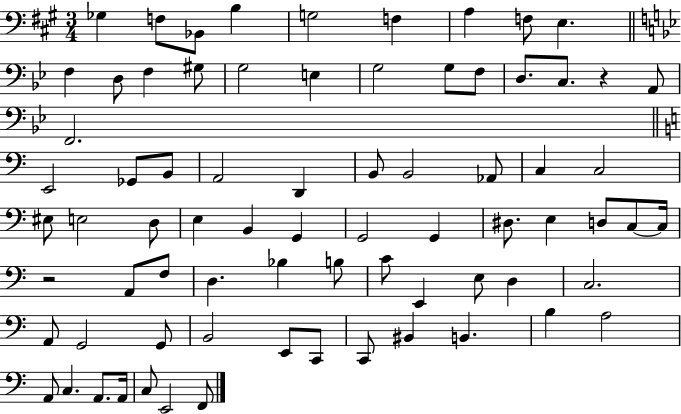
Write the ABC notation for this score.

X:1
T:
M:3/4
L:1/8
K:A clef=bass
_G,2 =F, _B,, =B,2 | =G,4 =F,2 | A,2 =F, E,3 ||
K:Gm clef=bass
F,2 D, F,2 ^G, | G,4 =E,2 | G,4 G, F, | D,3/2 C,3/2 z2 A,, |
F,,6 ||
K:C clef=bass
E,,4 _G,, B,, | A,,4 D,,2 | B,, B,,4 _A,, | C,2 C,4 |
^E, =E,4 D, | E,2 B,,2 G,,2 | G,,4 G,,2 | ^D,3/2 E,2 =D, C,- C,/2 |
z4 A,, F, | D,3 _B,2 =B, | C E,,2 E, D,2 | C,6 |
A,, G,,4 G,, | B,,4 E,, C,, | C,, ^B,,2 =B,,3 | B,2 A,4 |
A,, C,3 A,,3/2 A,,/2 | C, E,,4 F,, |]